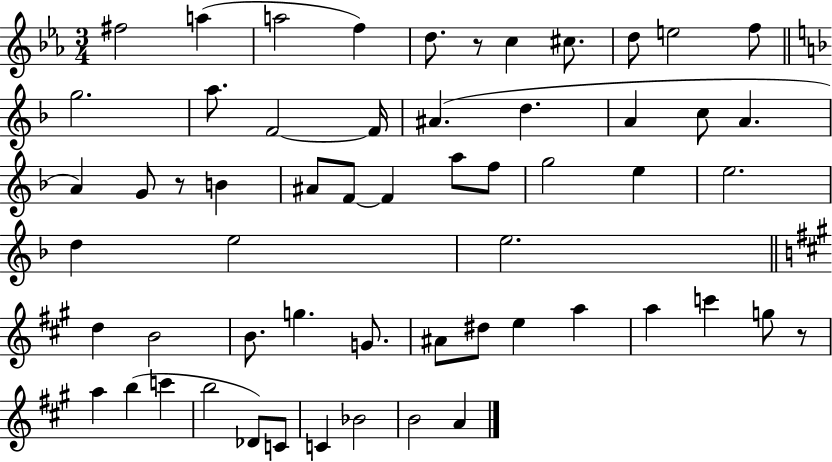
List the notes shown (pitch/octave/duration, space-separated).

F#5/h A5/q A5/h F5/q D5/e. R/e C5/q C#5/e. D5/e E5/h F5/e G5/h. A5/e. F4/h F4/s A#4/q. D5/q. A4/q C5/e A4/q. A4/q G4/e R/e B4/q A#4/e F4/e F4/q A5/e F5/e G5/h E5/q E5/h. D5/q E5/h E5/h. D5/q B4/h B4/e. G5/q. G4/e. A#4/e D#5/e E5/q A5/q A5/q C6/q G5/e R/e A5/q B5/q C6/q B5/h Db4/e C4/e C4/q Bb4/h B4/h A4/q